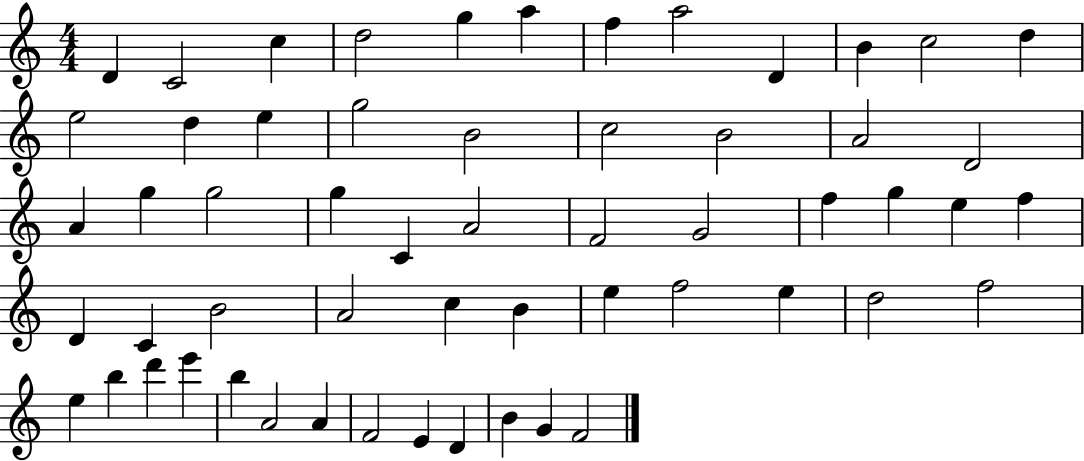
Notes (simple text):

D4/q C4/h C5/q D5/h G5/q A5/q F5/q A5/h D4/q B4/q C5/h D5/q E5/h D5/q E5/q G5/h B4/h C5/h B4/h A4/h D4/h A4/q G5/q G5/h G5/q C4/q A4/h F4/h G4/h F5/q G5/q E5/q F5/q D4/q C4/q B4/h A4/h C5/q B4/q E5/q F5/h E5/q D5/h F5/h E5/q B5/q D6/q E6/q B5/q A4/h A4/q F4/h E4/q D4/q B4/q G4/q F4/h